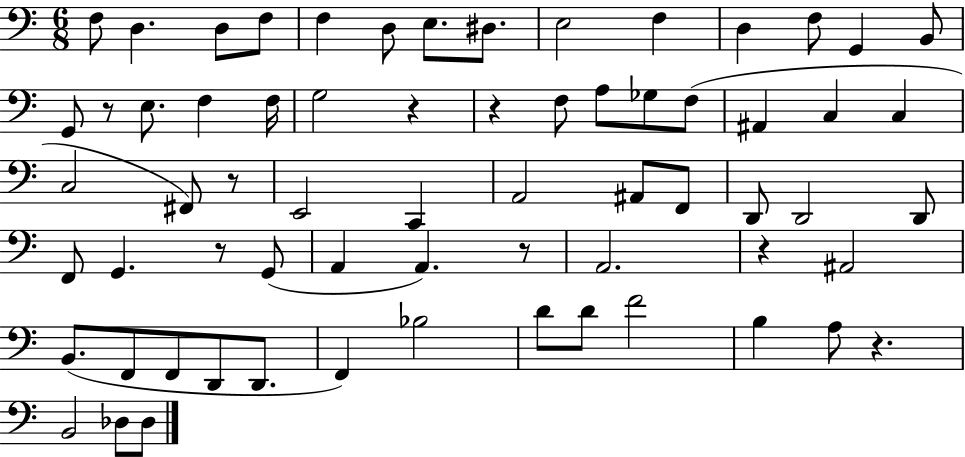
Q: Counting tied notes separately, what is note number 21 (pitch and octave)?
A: A3